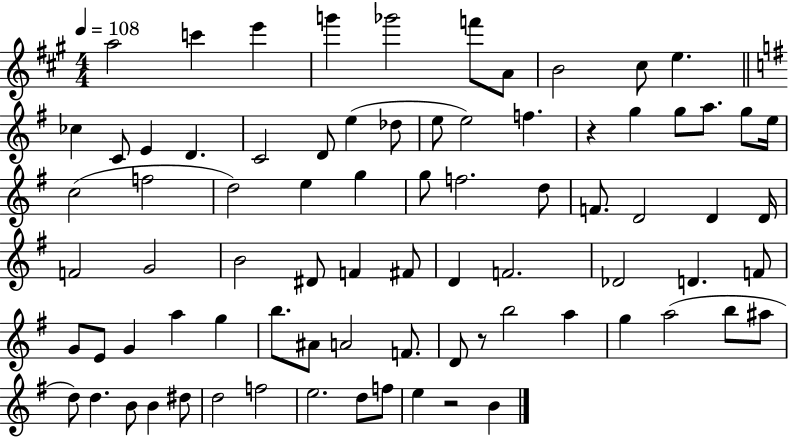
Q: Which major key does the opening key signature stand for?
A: A major